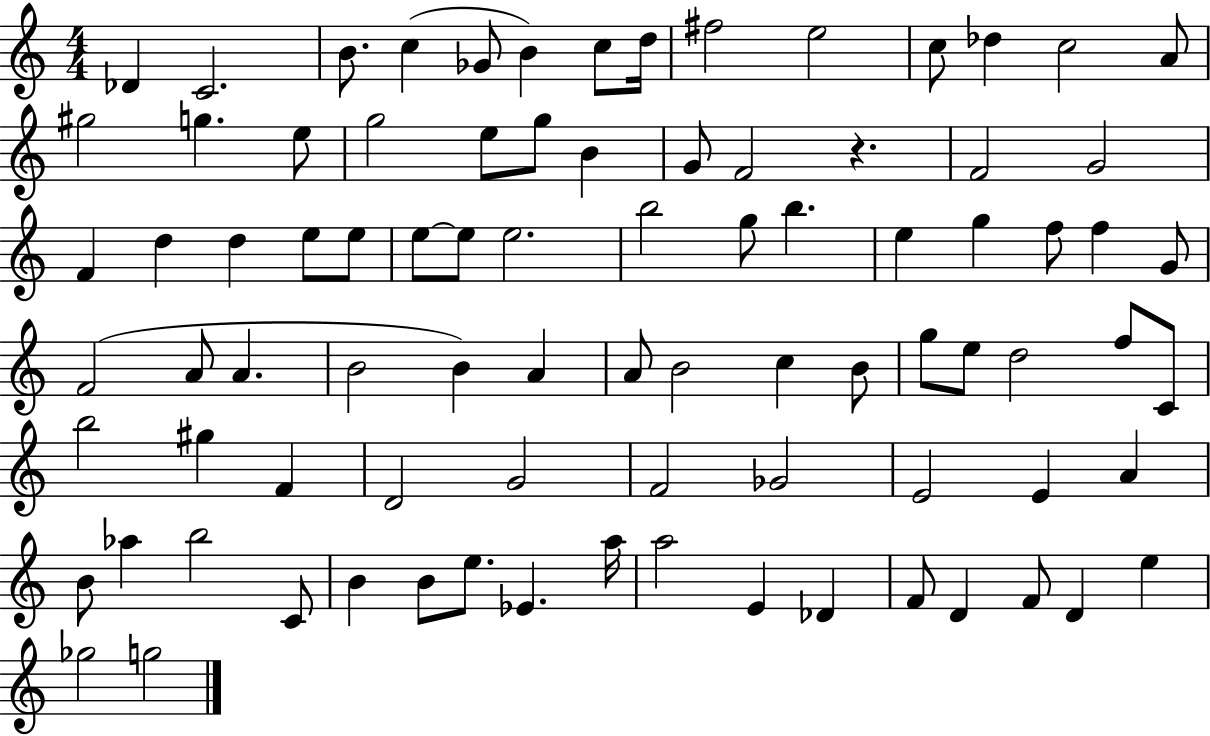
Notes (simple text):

Db4/q C4/h. B4/e. C5/q Gb4/e B4/q C5/e D5/s F#5/h E5/h C5/e Db5/q C5/h A4/e G#5/h G5/q. E5/e G5/h E5/e G5/e B4/q G4/e F4/h R/q. F4/h G4/h F4/q D5/q D5/q E5/e E5/e E5/e E5/e E5/h. B5/h G5/e B5/q. E5/q G5/q F5/e F5/q G4/e F4/h A4/e A4/q. B4/h B4/q A4/q A4/e B4/h C5/q B4/e G5/e E5/e D5/h F5/e C4/e B5/h G#5/q F4/q D4/h G4/h F4/h Gb4/h E4/h E4/q A4/q B4/e Ab5/q B5/h C4/e B4/q B4/e E5/e. Eb4/q. A5/s A5/h E4/q Db4/q F4/e D4/q F4/e D4/q E5/q Gb5/h G5/h